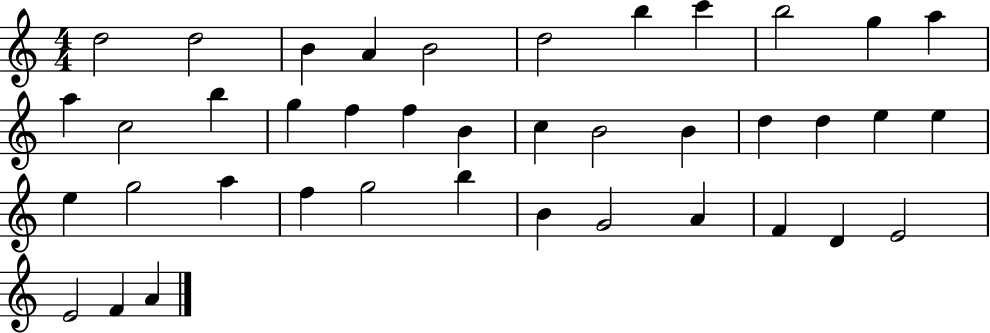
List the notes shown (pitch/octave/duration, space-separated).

D5/h D5/h B4/q A4/q B4/h D5/h B5/q C6/q B5/h G5/q A5/q A5/q C5/h B5/q G5/q F5/q F5/q B4/q C5/q B4/h B4/q D5/q D5/q E5/q E5/q E5/q G5/h A5/q F5/q G5/h B5/q B4/q G4/h A4/q F4/q D4/q E4/h E4/h F4/q A4/q